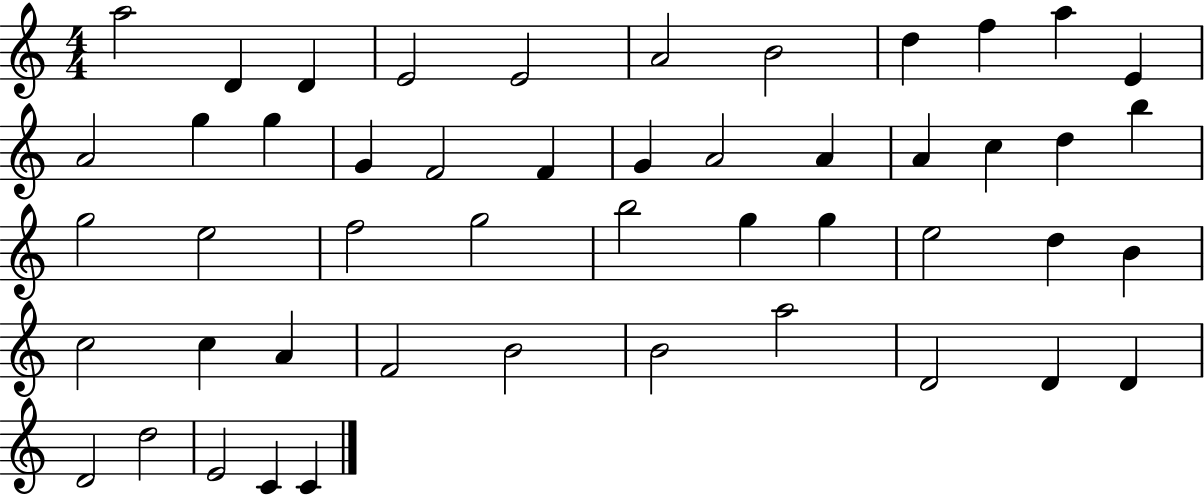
{
  \clef treble
  \numericTimeSignature
  \time 4/4
  \key c \major
  a''2 d'4 d'4 | e'2 e'2 | a'2 b'2 | d''4 f''4 a''4 e'4 | \break a'2 g''4 g''4 | g'4 f'2 f'4 | g'4 a'2 a'4 | a'4 c''4 d''4 b''4 | \break g''2 e''2 | f''2 g''2 | b''2 g''4 g''4 | e''2 d''4 b'4 | \break c''2 c''4 a'4 | f'2 b'2 | b'2 a''2 | d'2 d'4 d'4 | \break d'2 d''2 | e'2 c'4 c'4 | \bar "|."
}